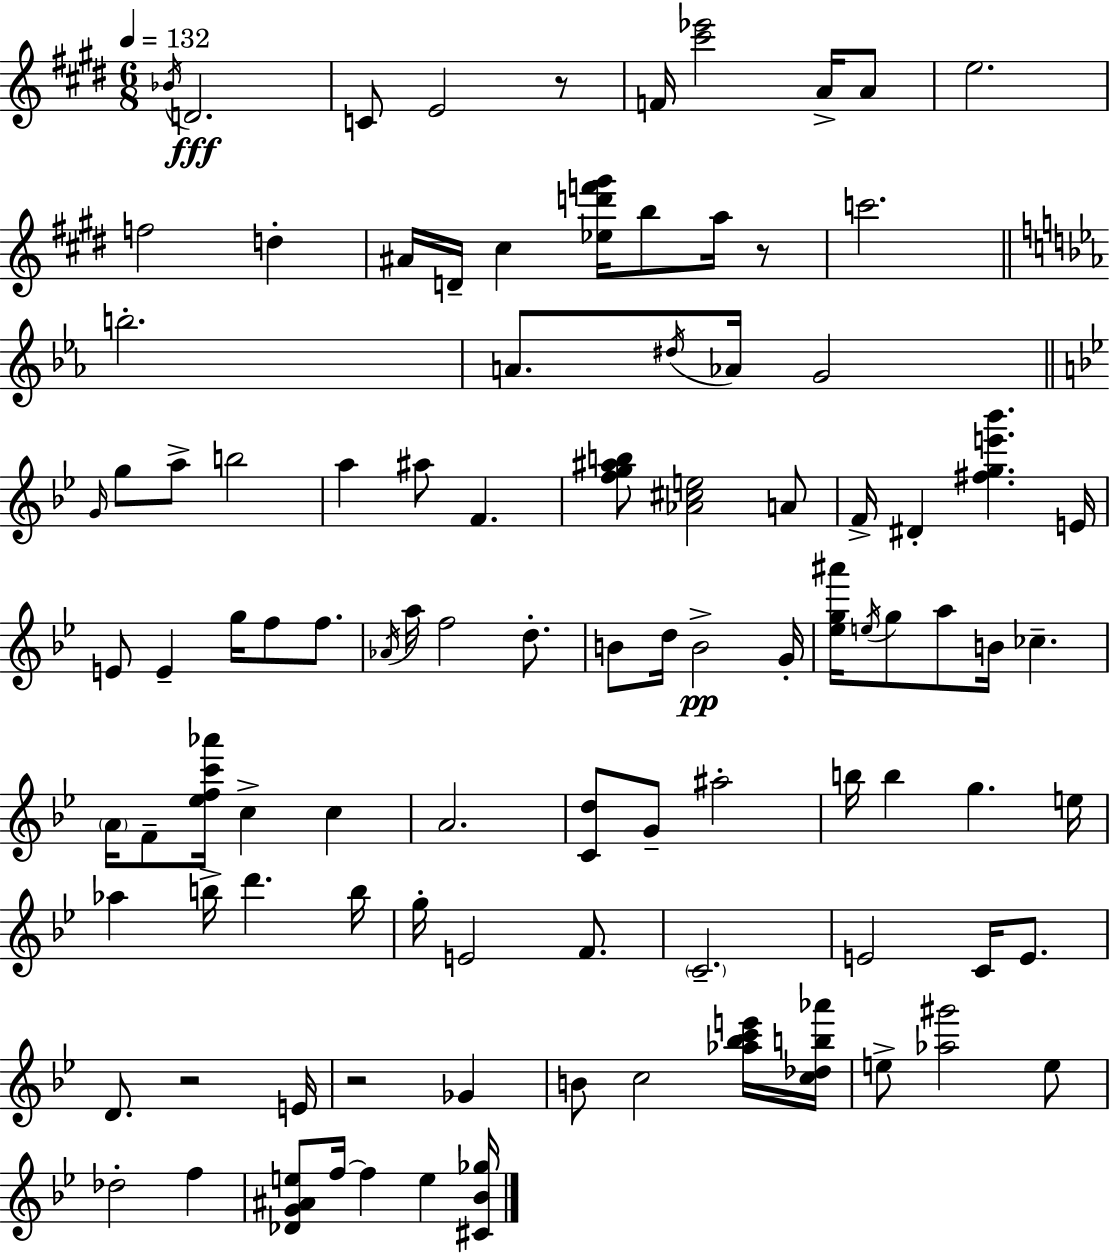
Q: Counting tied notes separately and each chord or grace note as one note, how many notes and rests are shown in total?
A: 101